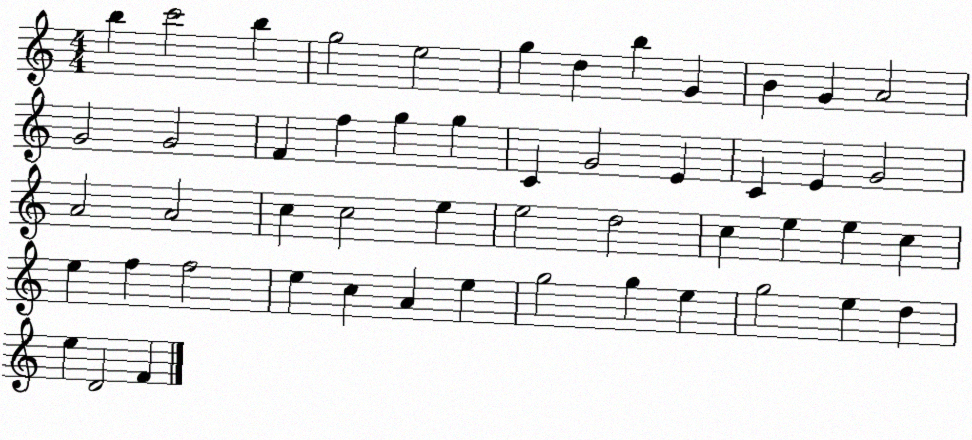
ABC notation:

X:1
T:
M:4/4
L:1/8
K:C
b2 c'4 b2 | g4 e4 | g2 d2 b2 G2 | B2 G2 A4 |
G4 G4 | F2 f2 g2 g2 | C2 G4 E2 | C2 E2 G4 |
A4 A4 | c2 c4 e2 | e4 d4 | c2 e2 e2 c2 |
e2 f2 f4 | e2 c2 A2 e2 | g4 g2 e2 | g4 e2 d2 |
e2 D4 F2 |]